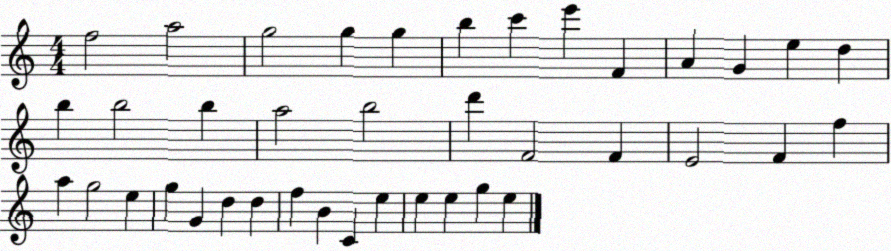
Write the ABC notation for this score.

X:1
T:
M:4/4
L:1/8
K:C
f4 a4 | g4 g2 g2 | b2 c'2 e'2 F2 | A2 G2 e2 d2 |
b2 b4 b2 | a4 b4 | d'2 F4 F2 | E4 F2 f2 |
a2 g4 e2 | g2 G2 d2 d2 | f2 B2 C2 e2 | e2 e2 g2 e2 |]